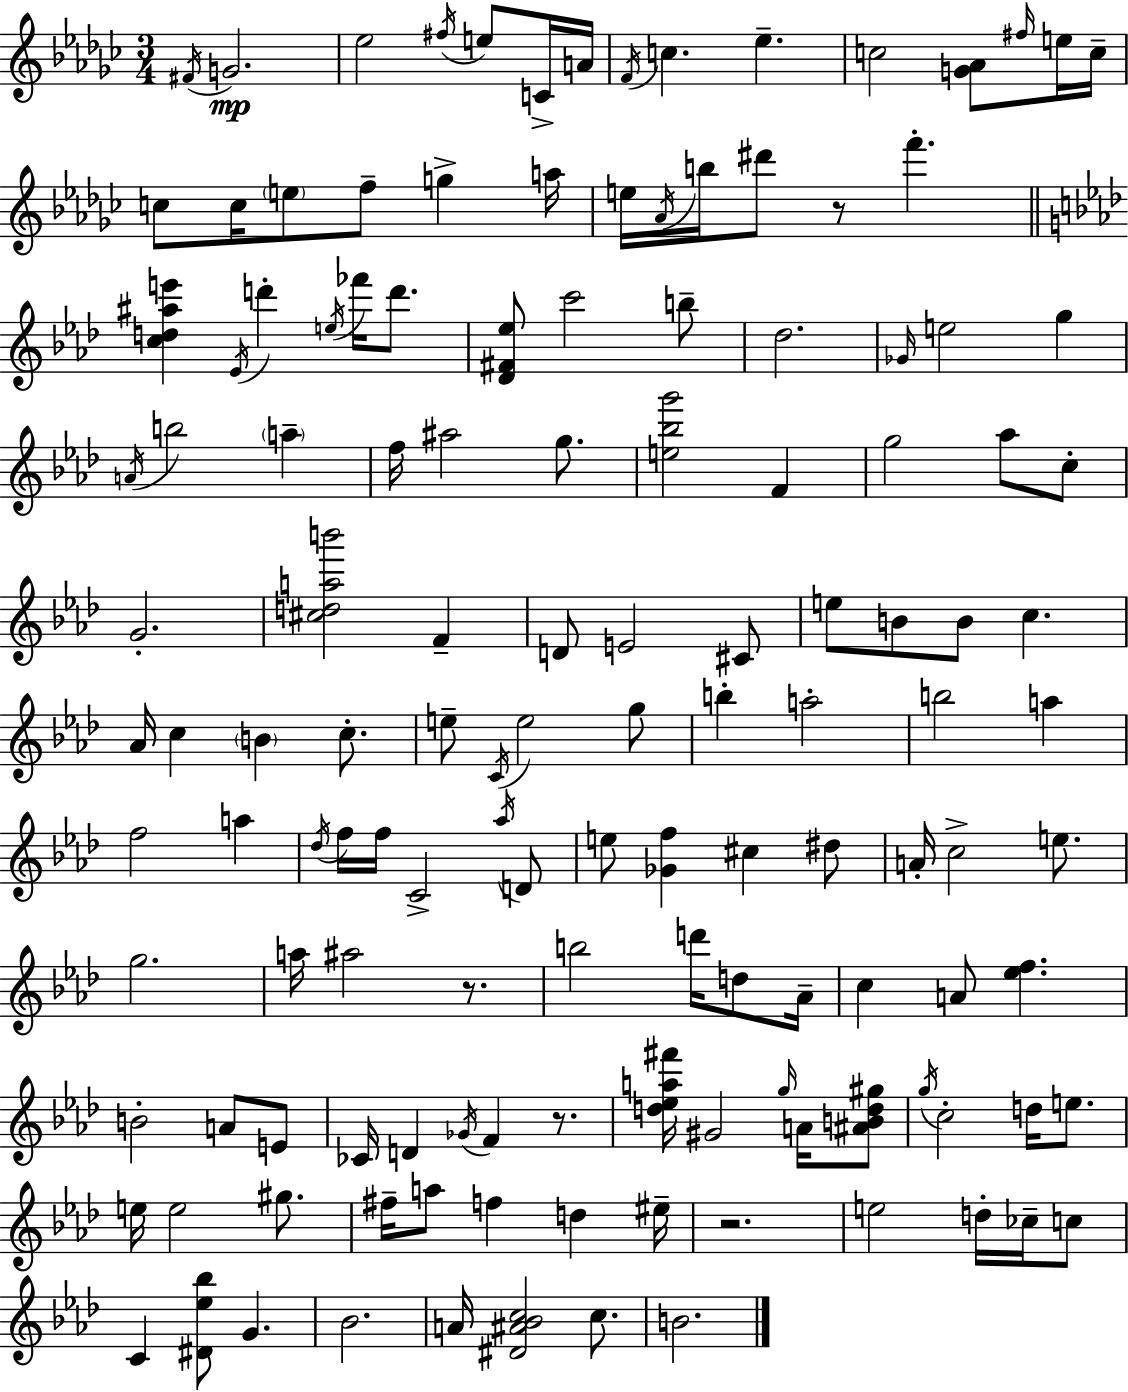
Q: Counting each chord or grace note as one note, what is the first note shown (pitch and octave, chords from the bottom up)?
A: F#4